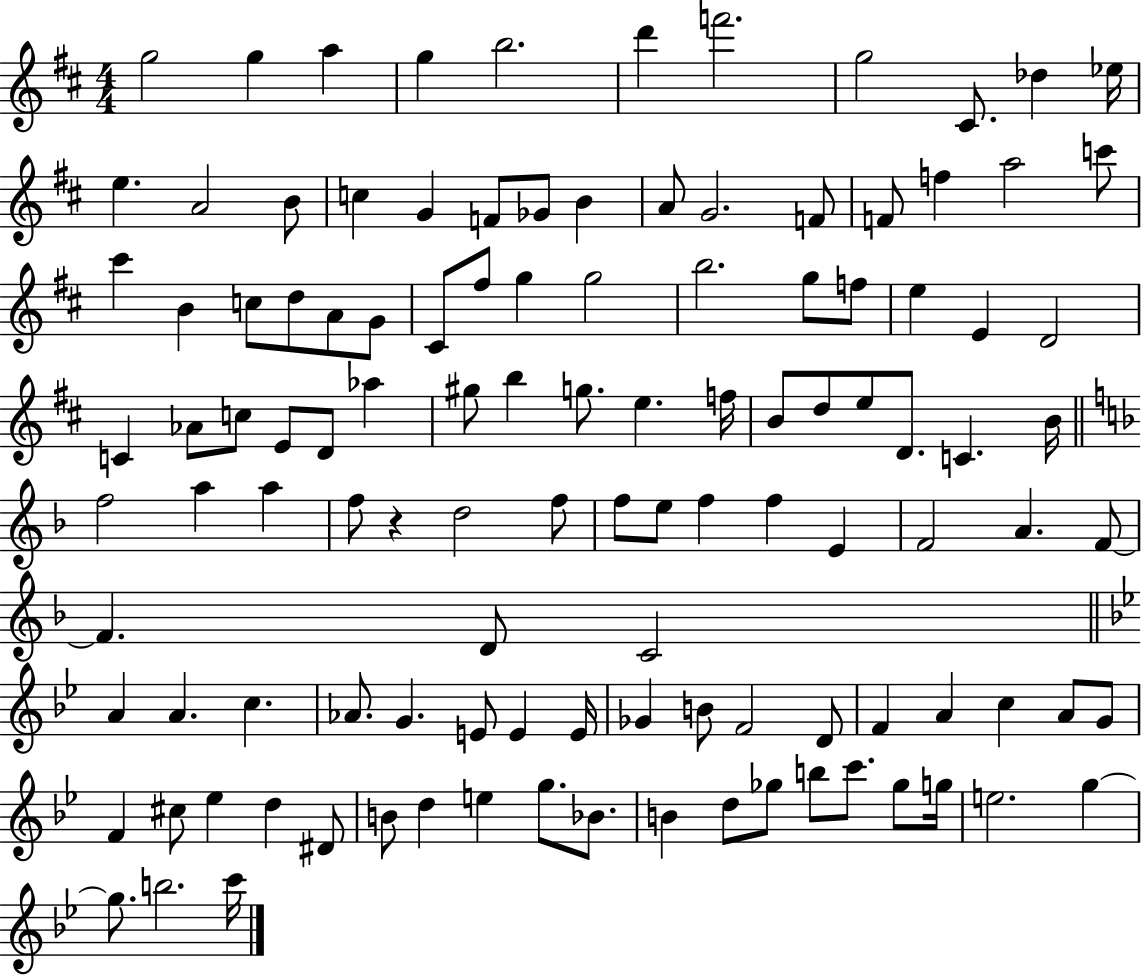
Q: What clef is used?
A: treble